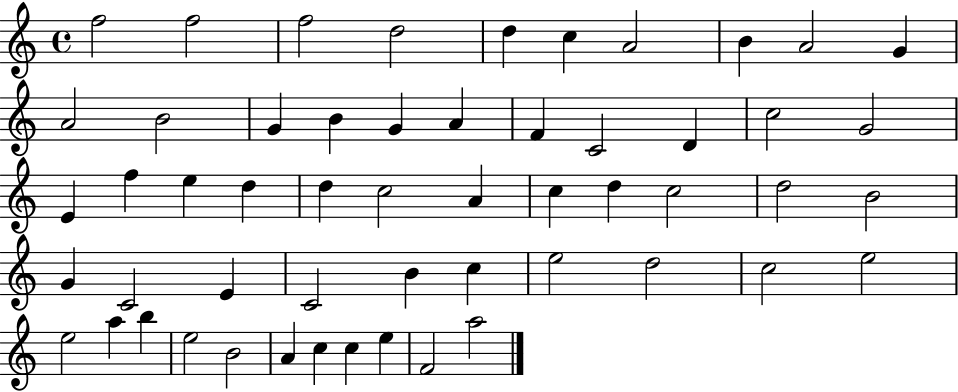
X:1
T:
M:C
L:1/8
K:C
f4 f4 | f4 d4 | d2 c2 A4 | B2 A4 G2 |
A4 B4 | G2 B2 G2 A2 | F2 C4 D2 | c4 G4 |
E2 f2 e2 d2 | d2 c4 A2 | c2 d2 c4 | d4 B4 |
G2 C4 E2 | C4 B2 c2 | e4 d4 | c4 e4 |
e4 a2 b2 | e4 B4 | A2 c2 c2 e2 | F4 a4 |]